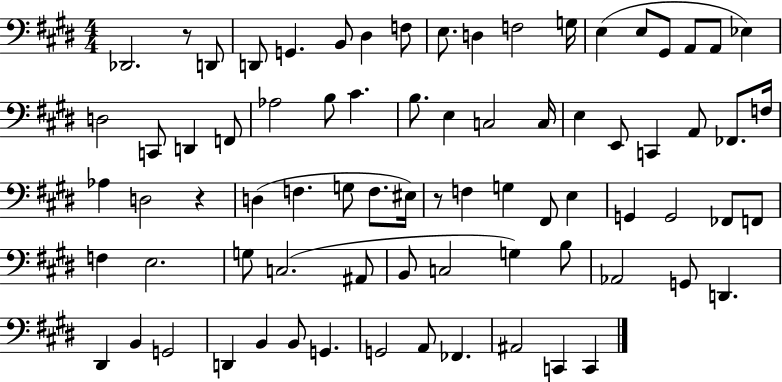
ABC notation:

X:1
T:
M:4/4
L:1/8
K:E clef=bass
_D,,6 z =D,, | =D,, =G,,3 B,, ^D,2 =F, | E,3/2 =D,2 =F,4 =G,/2 | (E,2 E, G,, A,, A,, _E,2) |
=D,4 =C,, =D,,2 =F,, | _A,4 B, C3 | B,3/2 E,2 =C,4 =C,/2 | E,2 E,, =C,,2 A,, _F,,3/2 =F,/2 |
_A,2 =D,4 z2 | (=D,2 =F,3 =G, =F,3/2 ^E,/2) | z =F,2 =G,2 ^F,, E,2 | =G,,2 =G,,4 _F,, =F,, |
=F,2 E,6 | =G, (=C,6 ^A,, | B,, =C,4 =G,2) B, | _A,,4 =G,, =D,,3 |
D,,2 B,,2 =G,,4 | =D,,2 B,,2 B,, =G,,3 | =G,,4 A,, _F,,3 | ^A,,4 =C,,2 =C,,2 |]